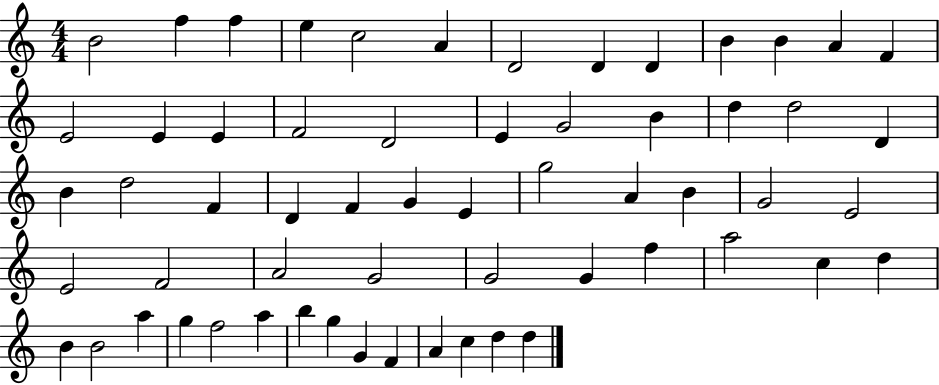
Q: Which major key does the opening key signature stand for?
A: C major